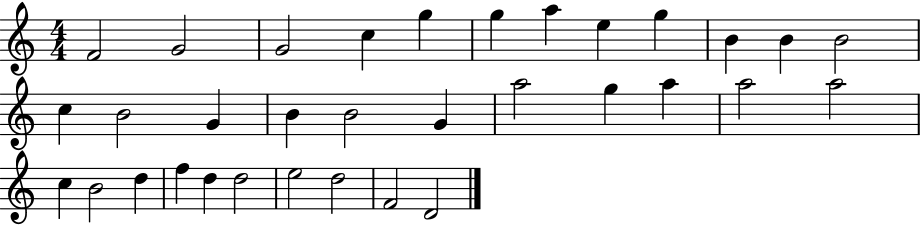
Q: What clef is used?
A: treble